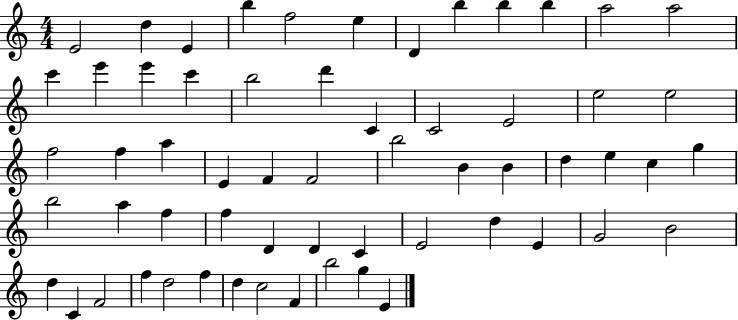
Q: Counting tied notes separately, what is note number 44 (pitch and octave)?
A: E4